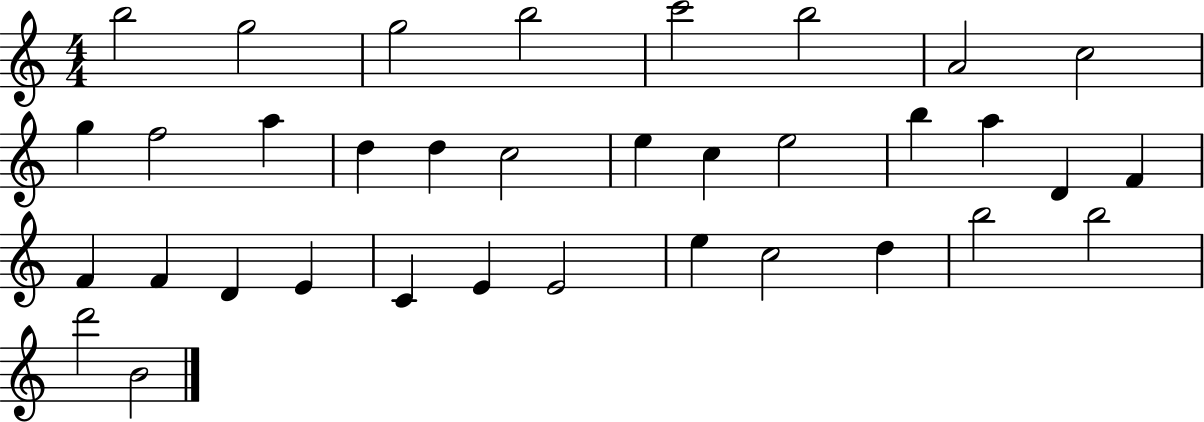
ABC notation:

X:1
T:
M:4/4
L:1/8
K:C
b4 g4 | g4 b4 | c'4 b4 | A4 c4 |
g2 f4 a2 | d2 d2 c4 | e2 c2 e4 | b2 a2 D2 F2 |
F2 F2 D2 E2 | C2 E2 E4 | e2 c4 d2 | b4 b4 |
d'4 B4 |]